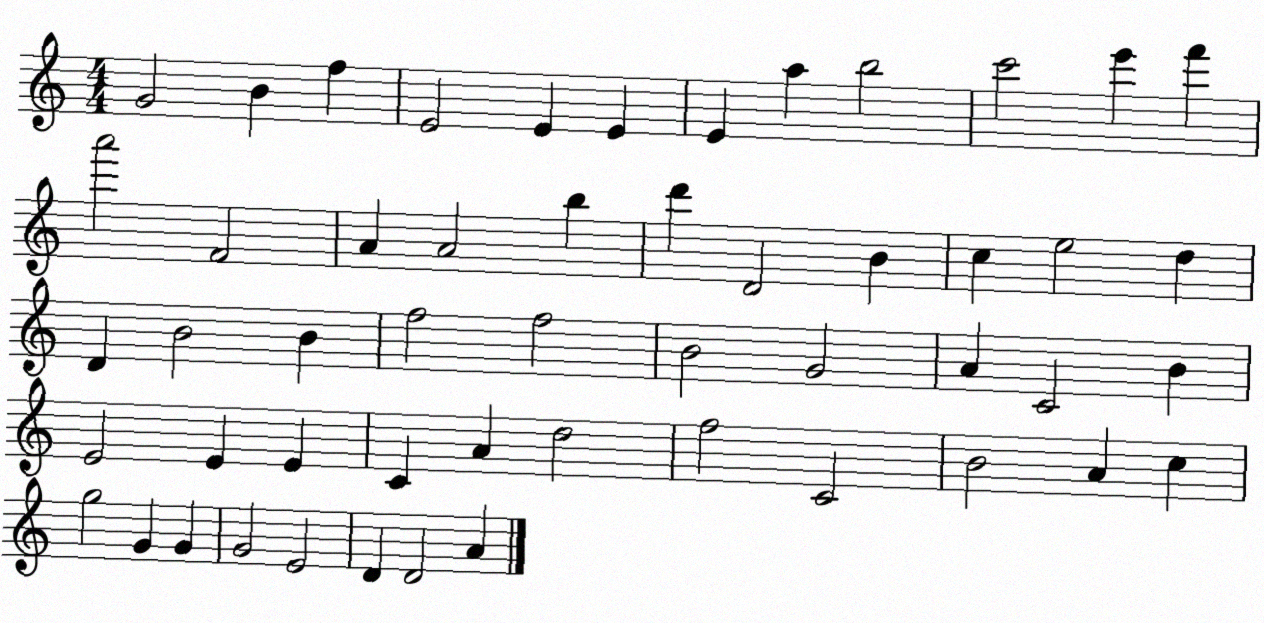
X:1
T:
M:4/4
L:1/8
K:C
G4 B2 f2 | E4 E2 E2 | E2 a2 b4 | c'4 e'2 f'2 |
a'4 F4 | A2 A4 b2 | d'2 D4 B2 | c2 e4 d2 |
D2 B4 B2 | f4 f4 | B4 G4 | A2 C4 B2 |
E4 E2 E2 | C2 A2 d4 | f4 C4 | B4 A2 c2 |
g4 G2 G2 | G4 E4 | D2 D4 A2 |]